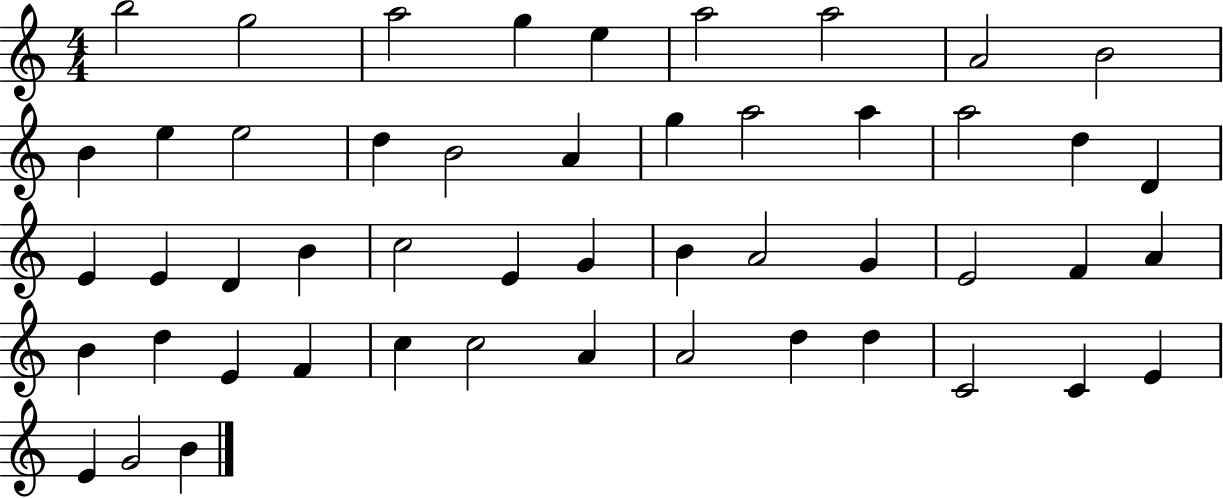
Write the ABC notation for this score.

X:1
T:
M:4/4
L:1/8
K:C
b4 g4 | a4 g2 e2 | a4 a4 | A4 B4 |
B2 e2 e4 | d2 B4 A2 | g2 a4 a2 | a4 d2 D2 |
E2 E2 D2 B2 | c4 E2 G2 | B2 A4 G2 | E4 F2 A2 |
B2 d2 E2 F2 | c2 c4 A2 | A4 d2 d2 | C4 C2 E2 |
E2 G4 B2 |]